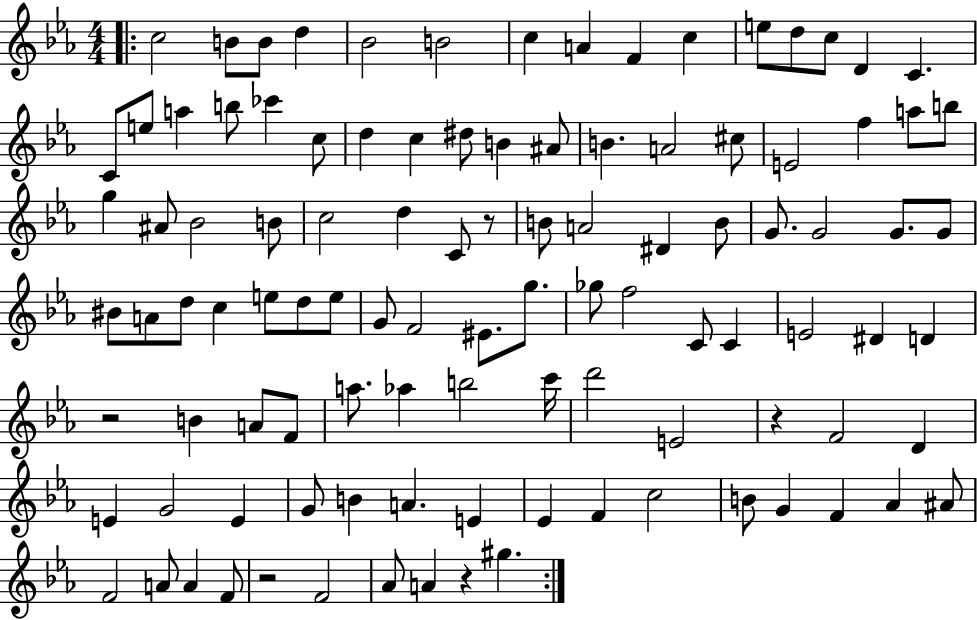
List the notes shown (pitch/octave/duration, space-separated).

C5/h B4/e B4/e D5/q Bb4/h B4/h C5/q A4/q F4/q C5/q E5/e D5/e C5/e D4/q C4/q. C4/e E5/e A5/q B5/e Cb6/q C5/e D5/q C5/q D#5/e B4/q A#4/e B4/q. A4/h C#5/e E4/h F5/q A5/e B5/e G5/q A#4/e Bb4/h B4/e C5/h D5/q C4/e R/e B4/e A4/h D#4/q B4/e G4/e. G4/h G4/e. G4/e B#4/e A4/e D5/e C5/q E5/e D5/e E5/e G4/e F4/h E#4/e. G5/e. Gb5/e F5/h C4/e C4/q E4/h D#4/q D4/q R/h B4/q A4/e F4/e A5/e. Ab5/q B5/h C6/s D6/h E4/h R/q F4/h D4/q E4/q G4/h E4/q G4/e B4/q A4/q. E4/q Eb4/q F4/q C5/h B4/e G4/q F4/q Ab4/q A#4/e F4/h A4/e A4/q F4/e R/h F4/h Ab4/e A4/q R/q G#5/q.